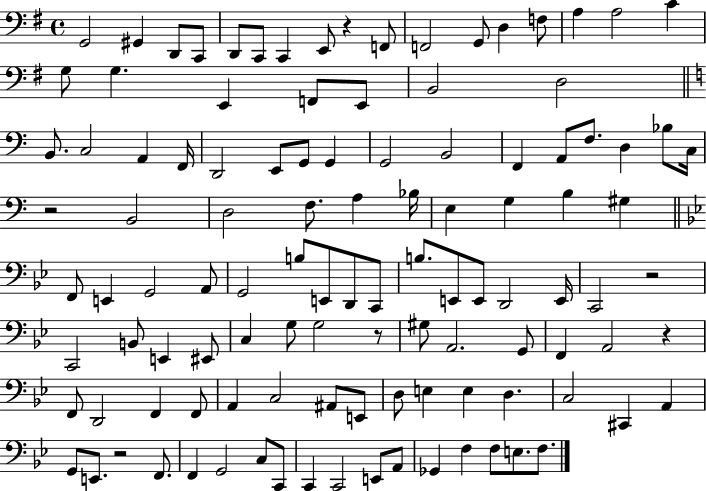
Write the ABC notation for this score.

X:1
T:
M:C
L:1/8
K:G clef=bass
G,,4 ^G,,2 D,, C,, | D,, C,, C,,2 E,, z2 =F,, | =F,,4 G,, D,2 =F, | A,2 A,4 C2 |
G, G,3 E,,2 =F,, E,, | B,,4 D,4 ||
K:C clef=bass
B,,3/2 C,4 A,,2 F,,/2 | D,,4 E,, G,, G,,2 | G,,4 B,,4 | F,,2 A,, F,3/2 D,2 _B, C,/2 |
z4 B,,4 | D,4 F,3/2 A,2 _B,/2 | E,2 G,2 B,2 ^G,2 ||
K:Bb clef=bass
F,, =E,,2 G,,4 A,, | G,,4 =B, =E,, D,, C,, | =B,3/2 =E,, =E,, D,,4 =E,,/2 | C,,4 z4 |
C,,4 =B,, =E,,2 ^E,, | C,2 G, G,4 z | ^G, A,,6 =G,, | F,,2 A,,4 z2 |
F,, D,,4 F,,2 F,, | A,,2 C,4 ^A,, =E,, | D, =E,2 =E,2 D,3 | C,4 ^C,,2 A,,2 |
G,, =E,,3/2 z4 F,,3/2 | F,,2 G,,4 C, C,, | C,,2 C,,4 =E,, A,, | _G,,2 F,2 F, =E,3/2 F,3/2 |]